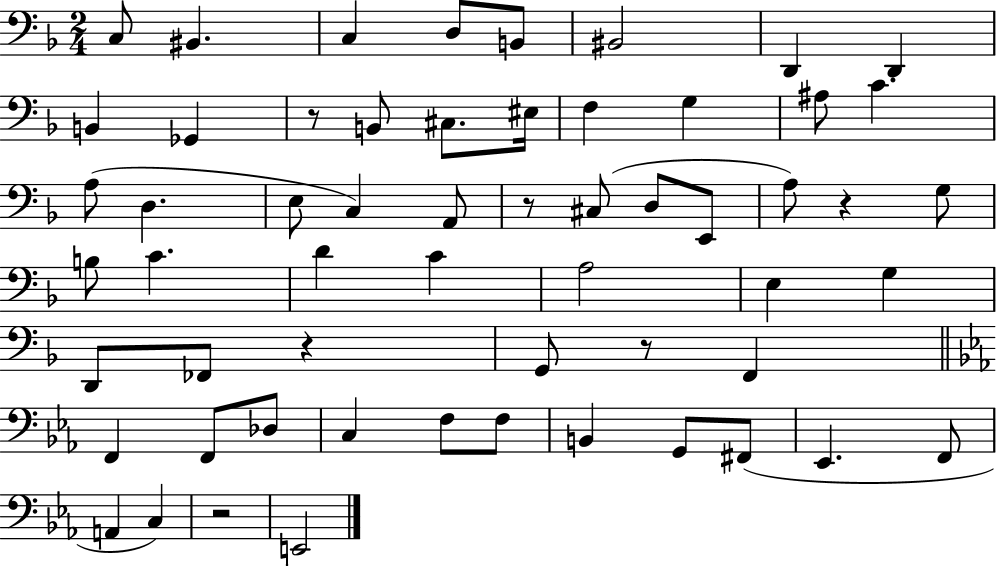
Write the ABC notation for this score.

X:1
T:
M:2/4
L:1/8
K:F clef=bass
C, ^B,,3 | C,2 D, =B,, | ^B,,4 | D,,2 D,,2 |
=B,,2 _G,,2 | z =B,, ^C,3/2 ^E,/2 | F,2 G,2 | ^A, C3 |
(A, D,3 | E, C,2) A,, | z (^C, D, E,, | A,) z2 G, |
=B, C3 | D2 C2 | A,4 | E,2 G,2 |
D,, _F,, z2 | G,, z F,,2 ||
K:Cm clef=bass
F,,2 F,, _D, | C,2 F, F, | =B,,2 G,, (^F,, | E,,3 F,, |
=A,,2 C,2) | z4 | =E,,4 |]